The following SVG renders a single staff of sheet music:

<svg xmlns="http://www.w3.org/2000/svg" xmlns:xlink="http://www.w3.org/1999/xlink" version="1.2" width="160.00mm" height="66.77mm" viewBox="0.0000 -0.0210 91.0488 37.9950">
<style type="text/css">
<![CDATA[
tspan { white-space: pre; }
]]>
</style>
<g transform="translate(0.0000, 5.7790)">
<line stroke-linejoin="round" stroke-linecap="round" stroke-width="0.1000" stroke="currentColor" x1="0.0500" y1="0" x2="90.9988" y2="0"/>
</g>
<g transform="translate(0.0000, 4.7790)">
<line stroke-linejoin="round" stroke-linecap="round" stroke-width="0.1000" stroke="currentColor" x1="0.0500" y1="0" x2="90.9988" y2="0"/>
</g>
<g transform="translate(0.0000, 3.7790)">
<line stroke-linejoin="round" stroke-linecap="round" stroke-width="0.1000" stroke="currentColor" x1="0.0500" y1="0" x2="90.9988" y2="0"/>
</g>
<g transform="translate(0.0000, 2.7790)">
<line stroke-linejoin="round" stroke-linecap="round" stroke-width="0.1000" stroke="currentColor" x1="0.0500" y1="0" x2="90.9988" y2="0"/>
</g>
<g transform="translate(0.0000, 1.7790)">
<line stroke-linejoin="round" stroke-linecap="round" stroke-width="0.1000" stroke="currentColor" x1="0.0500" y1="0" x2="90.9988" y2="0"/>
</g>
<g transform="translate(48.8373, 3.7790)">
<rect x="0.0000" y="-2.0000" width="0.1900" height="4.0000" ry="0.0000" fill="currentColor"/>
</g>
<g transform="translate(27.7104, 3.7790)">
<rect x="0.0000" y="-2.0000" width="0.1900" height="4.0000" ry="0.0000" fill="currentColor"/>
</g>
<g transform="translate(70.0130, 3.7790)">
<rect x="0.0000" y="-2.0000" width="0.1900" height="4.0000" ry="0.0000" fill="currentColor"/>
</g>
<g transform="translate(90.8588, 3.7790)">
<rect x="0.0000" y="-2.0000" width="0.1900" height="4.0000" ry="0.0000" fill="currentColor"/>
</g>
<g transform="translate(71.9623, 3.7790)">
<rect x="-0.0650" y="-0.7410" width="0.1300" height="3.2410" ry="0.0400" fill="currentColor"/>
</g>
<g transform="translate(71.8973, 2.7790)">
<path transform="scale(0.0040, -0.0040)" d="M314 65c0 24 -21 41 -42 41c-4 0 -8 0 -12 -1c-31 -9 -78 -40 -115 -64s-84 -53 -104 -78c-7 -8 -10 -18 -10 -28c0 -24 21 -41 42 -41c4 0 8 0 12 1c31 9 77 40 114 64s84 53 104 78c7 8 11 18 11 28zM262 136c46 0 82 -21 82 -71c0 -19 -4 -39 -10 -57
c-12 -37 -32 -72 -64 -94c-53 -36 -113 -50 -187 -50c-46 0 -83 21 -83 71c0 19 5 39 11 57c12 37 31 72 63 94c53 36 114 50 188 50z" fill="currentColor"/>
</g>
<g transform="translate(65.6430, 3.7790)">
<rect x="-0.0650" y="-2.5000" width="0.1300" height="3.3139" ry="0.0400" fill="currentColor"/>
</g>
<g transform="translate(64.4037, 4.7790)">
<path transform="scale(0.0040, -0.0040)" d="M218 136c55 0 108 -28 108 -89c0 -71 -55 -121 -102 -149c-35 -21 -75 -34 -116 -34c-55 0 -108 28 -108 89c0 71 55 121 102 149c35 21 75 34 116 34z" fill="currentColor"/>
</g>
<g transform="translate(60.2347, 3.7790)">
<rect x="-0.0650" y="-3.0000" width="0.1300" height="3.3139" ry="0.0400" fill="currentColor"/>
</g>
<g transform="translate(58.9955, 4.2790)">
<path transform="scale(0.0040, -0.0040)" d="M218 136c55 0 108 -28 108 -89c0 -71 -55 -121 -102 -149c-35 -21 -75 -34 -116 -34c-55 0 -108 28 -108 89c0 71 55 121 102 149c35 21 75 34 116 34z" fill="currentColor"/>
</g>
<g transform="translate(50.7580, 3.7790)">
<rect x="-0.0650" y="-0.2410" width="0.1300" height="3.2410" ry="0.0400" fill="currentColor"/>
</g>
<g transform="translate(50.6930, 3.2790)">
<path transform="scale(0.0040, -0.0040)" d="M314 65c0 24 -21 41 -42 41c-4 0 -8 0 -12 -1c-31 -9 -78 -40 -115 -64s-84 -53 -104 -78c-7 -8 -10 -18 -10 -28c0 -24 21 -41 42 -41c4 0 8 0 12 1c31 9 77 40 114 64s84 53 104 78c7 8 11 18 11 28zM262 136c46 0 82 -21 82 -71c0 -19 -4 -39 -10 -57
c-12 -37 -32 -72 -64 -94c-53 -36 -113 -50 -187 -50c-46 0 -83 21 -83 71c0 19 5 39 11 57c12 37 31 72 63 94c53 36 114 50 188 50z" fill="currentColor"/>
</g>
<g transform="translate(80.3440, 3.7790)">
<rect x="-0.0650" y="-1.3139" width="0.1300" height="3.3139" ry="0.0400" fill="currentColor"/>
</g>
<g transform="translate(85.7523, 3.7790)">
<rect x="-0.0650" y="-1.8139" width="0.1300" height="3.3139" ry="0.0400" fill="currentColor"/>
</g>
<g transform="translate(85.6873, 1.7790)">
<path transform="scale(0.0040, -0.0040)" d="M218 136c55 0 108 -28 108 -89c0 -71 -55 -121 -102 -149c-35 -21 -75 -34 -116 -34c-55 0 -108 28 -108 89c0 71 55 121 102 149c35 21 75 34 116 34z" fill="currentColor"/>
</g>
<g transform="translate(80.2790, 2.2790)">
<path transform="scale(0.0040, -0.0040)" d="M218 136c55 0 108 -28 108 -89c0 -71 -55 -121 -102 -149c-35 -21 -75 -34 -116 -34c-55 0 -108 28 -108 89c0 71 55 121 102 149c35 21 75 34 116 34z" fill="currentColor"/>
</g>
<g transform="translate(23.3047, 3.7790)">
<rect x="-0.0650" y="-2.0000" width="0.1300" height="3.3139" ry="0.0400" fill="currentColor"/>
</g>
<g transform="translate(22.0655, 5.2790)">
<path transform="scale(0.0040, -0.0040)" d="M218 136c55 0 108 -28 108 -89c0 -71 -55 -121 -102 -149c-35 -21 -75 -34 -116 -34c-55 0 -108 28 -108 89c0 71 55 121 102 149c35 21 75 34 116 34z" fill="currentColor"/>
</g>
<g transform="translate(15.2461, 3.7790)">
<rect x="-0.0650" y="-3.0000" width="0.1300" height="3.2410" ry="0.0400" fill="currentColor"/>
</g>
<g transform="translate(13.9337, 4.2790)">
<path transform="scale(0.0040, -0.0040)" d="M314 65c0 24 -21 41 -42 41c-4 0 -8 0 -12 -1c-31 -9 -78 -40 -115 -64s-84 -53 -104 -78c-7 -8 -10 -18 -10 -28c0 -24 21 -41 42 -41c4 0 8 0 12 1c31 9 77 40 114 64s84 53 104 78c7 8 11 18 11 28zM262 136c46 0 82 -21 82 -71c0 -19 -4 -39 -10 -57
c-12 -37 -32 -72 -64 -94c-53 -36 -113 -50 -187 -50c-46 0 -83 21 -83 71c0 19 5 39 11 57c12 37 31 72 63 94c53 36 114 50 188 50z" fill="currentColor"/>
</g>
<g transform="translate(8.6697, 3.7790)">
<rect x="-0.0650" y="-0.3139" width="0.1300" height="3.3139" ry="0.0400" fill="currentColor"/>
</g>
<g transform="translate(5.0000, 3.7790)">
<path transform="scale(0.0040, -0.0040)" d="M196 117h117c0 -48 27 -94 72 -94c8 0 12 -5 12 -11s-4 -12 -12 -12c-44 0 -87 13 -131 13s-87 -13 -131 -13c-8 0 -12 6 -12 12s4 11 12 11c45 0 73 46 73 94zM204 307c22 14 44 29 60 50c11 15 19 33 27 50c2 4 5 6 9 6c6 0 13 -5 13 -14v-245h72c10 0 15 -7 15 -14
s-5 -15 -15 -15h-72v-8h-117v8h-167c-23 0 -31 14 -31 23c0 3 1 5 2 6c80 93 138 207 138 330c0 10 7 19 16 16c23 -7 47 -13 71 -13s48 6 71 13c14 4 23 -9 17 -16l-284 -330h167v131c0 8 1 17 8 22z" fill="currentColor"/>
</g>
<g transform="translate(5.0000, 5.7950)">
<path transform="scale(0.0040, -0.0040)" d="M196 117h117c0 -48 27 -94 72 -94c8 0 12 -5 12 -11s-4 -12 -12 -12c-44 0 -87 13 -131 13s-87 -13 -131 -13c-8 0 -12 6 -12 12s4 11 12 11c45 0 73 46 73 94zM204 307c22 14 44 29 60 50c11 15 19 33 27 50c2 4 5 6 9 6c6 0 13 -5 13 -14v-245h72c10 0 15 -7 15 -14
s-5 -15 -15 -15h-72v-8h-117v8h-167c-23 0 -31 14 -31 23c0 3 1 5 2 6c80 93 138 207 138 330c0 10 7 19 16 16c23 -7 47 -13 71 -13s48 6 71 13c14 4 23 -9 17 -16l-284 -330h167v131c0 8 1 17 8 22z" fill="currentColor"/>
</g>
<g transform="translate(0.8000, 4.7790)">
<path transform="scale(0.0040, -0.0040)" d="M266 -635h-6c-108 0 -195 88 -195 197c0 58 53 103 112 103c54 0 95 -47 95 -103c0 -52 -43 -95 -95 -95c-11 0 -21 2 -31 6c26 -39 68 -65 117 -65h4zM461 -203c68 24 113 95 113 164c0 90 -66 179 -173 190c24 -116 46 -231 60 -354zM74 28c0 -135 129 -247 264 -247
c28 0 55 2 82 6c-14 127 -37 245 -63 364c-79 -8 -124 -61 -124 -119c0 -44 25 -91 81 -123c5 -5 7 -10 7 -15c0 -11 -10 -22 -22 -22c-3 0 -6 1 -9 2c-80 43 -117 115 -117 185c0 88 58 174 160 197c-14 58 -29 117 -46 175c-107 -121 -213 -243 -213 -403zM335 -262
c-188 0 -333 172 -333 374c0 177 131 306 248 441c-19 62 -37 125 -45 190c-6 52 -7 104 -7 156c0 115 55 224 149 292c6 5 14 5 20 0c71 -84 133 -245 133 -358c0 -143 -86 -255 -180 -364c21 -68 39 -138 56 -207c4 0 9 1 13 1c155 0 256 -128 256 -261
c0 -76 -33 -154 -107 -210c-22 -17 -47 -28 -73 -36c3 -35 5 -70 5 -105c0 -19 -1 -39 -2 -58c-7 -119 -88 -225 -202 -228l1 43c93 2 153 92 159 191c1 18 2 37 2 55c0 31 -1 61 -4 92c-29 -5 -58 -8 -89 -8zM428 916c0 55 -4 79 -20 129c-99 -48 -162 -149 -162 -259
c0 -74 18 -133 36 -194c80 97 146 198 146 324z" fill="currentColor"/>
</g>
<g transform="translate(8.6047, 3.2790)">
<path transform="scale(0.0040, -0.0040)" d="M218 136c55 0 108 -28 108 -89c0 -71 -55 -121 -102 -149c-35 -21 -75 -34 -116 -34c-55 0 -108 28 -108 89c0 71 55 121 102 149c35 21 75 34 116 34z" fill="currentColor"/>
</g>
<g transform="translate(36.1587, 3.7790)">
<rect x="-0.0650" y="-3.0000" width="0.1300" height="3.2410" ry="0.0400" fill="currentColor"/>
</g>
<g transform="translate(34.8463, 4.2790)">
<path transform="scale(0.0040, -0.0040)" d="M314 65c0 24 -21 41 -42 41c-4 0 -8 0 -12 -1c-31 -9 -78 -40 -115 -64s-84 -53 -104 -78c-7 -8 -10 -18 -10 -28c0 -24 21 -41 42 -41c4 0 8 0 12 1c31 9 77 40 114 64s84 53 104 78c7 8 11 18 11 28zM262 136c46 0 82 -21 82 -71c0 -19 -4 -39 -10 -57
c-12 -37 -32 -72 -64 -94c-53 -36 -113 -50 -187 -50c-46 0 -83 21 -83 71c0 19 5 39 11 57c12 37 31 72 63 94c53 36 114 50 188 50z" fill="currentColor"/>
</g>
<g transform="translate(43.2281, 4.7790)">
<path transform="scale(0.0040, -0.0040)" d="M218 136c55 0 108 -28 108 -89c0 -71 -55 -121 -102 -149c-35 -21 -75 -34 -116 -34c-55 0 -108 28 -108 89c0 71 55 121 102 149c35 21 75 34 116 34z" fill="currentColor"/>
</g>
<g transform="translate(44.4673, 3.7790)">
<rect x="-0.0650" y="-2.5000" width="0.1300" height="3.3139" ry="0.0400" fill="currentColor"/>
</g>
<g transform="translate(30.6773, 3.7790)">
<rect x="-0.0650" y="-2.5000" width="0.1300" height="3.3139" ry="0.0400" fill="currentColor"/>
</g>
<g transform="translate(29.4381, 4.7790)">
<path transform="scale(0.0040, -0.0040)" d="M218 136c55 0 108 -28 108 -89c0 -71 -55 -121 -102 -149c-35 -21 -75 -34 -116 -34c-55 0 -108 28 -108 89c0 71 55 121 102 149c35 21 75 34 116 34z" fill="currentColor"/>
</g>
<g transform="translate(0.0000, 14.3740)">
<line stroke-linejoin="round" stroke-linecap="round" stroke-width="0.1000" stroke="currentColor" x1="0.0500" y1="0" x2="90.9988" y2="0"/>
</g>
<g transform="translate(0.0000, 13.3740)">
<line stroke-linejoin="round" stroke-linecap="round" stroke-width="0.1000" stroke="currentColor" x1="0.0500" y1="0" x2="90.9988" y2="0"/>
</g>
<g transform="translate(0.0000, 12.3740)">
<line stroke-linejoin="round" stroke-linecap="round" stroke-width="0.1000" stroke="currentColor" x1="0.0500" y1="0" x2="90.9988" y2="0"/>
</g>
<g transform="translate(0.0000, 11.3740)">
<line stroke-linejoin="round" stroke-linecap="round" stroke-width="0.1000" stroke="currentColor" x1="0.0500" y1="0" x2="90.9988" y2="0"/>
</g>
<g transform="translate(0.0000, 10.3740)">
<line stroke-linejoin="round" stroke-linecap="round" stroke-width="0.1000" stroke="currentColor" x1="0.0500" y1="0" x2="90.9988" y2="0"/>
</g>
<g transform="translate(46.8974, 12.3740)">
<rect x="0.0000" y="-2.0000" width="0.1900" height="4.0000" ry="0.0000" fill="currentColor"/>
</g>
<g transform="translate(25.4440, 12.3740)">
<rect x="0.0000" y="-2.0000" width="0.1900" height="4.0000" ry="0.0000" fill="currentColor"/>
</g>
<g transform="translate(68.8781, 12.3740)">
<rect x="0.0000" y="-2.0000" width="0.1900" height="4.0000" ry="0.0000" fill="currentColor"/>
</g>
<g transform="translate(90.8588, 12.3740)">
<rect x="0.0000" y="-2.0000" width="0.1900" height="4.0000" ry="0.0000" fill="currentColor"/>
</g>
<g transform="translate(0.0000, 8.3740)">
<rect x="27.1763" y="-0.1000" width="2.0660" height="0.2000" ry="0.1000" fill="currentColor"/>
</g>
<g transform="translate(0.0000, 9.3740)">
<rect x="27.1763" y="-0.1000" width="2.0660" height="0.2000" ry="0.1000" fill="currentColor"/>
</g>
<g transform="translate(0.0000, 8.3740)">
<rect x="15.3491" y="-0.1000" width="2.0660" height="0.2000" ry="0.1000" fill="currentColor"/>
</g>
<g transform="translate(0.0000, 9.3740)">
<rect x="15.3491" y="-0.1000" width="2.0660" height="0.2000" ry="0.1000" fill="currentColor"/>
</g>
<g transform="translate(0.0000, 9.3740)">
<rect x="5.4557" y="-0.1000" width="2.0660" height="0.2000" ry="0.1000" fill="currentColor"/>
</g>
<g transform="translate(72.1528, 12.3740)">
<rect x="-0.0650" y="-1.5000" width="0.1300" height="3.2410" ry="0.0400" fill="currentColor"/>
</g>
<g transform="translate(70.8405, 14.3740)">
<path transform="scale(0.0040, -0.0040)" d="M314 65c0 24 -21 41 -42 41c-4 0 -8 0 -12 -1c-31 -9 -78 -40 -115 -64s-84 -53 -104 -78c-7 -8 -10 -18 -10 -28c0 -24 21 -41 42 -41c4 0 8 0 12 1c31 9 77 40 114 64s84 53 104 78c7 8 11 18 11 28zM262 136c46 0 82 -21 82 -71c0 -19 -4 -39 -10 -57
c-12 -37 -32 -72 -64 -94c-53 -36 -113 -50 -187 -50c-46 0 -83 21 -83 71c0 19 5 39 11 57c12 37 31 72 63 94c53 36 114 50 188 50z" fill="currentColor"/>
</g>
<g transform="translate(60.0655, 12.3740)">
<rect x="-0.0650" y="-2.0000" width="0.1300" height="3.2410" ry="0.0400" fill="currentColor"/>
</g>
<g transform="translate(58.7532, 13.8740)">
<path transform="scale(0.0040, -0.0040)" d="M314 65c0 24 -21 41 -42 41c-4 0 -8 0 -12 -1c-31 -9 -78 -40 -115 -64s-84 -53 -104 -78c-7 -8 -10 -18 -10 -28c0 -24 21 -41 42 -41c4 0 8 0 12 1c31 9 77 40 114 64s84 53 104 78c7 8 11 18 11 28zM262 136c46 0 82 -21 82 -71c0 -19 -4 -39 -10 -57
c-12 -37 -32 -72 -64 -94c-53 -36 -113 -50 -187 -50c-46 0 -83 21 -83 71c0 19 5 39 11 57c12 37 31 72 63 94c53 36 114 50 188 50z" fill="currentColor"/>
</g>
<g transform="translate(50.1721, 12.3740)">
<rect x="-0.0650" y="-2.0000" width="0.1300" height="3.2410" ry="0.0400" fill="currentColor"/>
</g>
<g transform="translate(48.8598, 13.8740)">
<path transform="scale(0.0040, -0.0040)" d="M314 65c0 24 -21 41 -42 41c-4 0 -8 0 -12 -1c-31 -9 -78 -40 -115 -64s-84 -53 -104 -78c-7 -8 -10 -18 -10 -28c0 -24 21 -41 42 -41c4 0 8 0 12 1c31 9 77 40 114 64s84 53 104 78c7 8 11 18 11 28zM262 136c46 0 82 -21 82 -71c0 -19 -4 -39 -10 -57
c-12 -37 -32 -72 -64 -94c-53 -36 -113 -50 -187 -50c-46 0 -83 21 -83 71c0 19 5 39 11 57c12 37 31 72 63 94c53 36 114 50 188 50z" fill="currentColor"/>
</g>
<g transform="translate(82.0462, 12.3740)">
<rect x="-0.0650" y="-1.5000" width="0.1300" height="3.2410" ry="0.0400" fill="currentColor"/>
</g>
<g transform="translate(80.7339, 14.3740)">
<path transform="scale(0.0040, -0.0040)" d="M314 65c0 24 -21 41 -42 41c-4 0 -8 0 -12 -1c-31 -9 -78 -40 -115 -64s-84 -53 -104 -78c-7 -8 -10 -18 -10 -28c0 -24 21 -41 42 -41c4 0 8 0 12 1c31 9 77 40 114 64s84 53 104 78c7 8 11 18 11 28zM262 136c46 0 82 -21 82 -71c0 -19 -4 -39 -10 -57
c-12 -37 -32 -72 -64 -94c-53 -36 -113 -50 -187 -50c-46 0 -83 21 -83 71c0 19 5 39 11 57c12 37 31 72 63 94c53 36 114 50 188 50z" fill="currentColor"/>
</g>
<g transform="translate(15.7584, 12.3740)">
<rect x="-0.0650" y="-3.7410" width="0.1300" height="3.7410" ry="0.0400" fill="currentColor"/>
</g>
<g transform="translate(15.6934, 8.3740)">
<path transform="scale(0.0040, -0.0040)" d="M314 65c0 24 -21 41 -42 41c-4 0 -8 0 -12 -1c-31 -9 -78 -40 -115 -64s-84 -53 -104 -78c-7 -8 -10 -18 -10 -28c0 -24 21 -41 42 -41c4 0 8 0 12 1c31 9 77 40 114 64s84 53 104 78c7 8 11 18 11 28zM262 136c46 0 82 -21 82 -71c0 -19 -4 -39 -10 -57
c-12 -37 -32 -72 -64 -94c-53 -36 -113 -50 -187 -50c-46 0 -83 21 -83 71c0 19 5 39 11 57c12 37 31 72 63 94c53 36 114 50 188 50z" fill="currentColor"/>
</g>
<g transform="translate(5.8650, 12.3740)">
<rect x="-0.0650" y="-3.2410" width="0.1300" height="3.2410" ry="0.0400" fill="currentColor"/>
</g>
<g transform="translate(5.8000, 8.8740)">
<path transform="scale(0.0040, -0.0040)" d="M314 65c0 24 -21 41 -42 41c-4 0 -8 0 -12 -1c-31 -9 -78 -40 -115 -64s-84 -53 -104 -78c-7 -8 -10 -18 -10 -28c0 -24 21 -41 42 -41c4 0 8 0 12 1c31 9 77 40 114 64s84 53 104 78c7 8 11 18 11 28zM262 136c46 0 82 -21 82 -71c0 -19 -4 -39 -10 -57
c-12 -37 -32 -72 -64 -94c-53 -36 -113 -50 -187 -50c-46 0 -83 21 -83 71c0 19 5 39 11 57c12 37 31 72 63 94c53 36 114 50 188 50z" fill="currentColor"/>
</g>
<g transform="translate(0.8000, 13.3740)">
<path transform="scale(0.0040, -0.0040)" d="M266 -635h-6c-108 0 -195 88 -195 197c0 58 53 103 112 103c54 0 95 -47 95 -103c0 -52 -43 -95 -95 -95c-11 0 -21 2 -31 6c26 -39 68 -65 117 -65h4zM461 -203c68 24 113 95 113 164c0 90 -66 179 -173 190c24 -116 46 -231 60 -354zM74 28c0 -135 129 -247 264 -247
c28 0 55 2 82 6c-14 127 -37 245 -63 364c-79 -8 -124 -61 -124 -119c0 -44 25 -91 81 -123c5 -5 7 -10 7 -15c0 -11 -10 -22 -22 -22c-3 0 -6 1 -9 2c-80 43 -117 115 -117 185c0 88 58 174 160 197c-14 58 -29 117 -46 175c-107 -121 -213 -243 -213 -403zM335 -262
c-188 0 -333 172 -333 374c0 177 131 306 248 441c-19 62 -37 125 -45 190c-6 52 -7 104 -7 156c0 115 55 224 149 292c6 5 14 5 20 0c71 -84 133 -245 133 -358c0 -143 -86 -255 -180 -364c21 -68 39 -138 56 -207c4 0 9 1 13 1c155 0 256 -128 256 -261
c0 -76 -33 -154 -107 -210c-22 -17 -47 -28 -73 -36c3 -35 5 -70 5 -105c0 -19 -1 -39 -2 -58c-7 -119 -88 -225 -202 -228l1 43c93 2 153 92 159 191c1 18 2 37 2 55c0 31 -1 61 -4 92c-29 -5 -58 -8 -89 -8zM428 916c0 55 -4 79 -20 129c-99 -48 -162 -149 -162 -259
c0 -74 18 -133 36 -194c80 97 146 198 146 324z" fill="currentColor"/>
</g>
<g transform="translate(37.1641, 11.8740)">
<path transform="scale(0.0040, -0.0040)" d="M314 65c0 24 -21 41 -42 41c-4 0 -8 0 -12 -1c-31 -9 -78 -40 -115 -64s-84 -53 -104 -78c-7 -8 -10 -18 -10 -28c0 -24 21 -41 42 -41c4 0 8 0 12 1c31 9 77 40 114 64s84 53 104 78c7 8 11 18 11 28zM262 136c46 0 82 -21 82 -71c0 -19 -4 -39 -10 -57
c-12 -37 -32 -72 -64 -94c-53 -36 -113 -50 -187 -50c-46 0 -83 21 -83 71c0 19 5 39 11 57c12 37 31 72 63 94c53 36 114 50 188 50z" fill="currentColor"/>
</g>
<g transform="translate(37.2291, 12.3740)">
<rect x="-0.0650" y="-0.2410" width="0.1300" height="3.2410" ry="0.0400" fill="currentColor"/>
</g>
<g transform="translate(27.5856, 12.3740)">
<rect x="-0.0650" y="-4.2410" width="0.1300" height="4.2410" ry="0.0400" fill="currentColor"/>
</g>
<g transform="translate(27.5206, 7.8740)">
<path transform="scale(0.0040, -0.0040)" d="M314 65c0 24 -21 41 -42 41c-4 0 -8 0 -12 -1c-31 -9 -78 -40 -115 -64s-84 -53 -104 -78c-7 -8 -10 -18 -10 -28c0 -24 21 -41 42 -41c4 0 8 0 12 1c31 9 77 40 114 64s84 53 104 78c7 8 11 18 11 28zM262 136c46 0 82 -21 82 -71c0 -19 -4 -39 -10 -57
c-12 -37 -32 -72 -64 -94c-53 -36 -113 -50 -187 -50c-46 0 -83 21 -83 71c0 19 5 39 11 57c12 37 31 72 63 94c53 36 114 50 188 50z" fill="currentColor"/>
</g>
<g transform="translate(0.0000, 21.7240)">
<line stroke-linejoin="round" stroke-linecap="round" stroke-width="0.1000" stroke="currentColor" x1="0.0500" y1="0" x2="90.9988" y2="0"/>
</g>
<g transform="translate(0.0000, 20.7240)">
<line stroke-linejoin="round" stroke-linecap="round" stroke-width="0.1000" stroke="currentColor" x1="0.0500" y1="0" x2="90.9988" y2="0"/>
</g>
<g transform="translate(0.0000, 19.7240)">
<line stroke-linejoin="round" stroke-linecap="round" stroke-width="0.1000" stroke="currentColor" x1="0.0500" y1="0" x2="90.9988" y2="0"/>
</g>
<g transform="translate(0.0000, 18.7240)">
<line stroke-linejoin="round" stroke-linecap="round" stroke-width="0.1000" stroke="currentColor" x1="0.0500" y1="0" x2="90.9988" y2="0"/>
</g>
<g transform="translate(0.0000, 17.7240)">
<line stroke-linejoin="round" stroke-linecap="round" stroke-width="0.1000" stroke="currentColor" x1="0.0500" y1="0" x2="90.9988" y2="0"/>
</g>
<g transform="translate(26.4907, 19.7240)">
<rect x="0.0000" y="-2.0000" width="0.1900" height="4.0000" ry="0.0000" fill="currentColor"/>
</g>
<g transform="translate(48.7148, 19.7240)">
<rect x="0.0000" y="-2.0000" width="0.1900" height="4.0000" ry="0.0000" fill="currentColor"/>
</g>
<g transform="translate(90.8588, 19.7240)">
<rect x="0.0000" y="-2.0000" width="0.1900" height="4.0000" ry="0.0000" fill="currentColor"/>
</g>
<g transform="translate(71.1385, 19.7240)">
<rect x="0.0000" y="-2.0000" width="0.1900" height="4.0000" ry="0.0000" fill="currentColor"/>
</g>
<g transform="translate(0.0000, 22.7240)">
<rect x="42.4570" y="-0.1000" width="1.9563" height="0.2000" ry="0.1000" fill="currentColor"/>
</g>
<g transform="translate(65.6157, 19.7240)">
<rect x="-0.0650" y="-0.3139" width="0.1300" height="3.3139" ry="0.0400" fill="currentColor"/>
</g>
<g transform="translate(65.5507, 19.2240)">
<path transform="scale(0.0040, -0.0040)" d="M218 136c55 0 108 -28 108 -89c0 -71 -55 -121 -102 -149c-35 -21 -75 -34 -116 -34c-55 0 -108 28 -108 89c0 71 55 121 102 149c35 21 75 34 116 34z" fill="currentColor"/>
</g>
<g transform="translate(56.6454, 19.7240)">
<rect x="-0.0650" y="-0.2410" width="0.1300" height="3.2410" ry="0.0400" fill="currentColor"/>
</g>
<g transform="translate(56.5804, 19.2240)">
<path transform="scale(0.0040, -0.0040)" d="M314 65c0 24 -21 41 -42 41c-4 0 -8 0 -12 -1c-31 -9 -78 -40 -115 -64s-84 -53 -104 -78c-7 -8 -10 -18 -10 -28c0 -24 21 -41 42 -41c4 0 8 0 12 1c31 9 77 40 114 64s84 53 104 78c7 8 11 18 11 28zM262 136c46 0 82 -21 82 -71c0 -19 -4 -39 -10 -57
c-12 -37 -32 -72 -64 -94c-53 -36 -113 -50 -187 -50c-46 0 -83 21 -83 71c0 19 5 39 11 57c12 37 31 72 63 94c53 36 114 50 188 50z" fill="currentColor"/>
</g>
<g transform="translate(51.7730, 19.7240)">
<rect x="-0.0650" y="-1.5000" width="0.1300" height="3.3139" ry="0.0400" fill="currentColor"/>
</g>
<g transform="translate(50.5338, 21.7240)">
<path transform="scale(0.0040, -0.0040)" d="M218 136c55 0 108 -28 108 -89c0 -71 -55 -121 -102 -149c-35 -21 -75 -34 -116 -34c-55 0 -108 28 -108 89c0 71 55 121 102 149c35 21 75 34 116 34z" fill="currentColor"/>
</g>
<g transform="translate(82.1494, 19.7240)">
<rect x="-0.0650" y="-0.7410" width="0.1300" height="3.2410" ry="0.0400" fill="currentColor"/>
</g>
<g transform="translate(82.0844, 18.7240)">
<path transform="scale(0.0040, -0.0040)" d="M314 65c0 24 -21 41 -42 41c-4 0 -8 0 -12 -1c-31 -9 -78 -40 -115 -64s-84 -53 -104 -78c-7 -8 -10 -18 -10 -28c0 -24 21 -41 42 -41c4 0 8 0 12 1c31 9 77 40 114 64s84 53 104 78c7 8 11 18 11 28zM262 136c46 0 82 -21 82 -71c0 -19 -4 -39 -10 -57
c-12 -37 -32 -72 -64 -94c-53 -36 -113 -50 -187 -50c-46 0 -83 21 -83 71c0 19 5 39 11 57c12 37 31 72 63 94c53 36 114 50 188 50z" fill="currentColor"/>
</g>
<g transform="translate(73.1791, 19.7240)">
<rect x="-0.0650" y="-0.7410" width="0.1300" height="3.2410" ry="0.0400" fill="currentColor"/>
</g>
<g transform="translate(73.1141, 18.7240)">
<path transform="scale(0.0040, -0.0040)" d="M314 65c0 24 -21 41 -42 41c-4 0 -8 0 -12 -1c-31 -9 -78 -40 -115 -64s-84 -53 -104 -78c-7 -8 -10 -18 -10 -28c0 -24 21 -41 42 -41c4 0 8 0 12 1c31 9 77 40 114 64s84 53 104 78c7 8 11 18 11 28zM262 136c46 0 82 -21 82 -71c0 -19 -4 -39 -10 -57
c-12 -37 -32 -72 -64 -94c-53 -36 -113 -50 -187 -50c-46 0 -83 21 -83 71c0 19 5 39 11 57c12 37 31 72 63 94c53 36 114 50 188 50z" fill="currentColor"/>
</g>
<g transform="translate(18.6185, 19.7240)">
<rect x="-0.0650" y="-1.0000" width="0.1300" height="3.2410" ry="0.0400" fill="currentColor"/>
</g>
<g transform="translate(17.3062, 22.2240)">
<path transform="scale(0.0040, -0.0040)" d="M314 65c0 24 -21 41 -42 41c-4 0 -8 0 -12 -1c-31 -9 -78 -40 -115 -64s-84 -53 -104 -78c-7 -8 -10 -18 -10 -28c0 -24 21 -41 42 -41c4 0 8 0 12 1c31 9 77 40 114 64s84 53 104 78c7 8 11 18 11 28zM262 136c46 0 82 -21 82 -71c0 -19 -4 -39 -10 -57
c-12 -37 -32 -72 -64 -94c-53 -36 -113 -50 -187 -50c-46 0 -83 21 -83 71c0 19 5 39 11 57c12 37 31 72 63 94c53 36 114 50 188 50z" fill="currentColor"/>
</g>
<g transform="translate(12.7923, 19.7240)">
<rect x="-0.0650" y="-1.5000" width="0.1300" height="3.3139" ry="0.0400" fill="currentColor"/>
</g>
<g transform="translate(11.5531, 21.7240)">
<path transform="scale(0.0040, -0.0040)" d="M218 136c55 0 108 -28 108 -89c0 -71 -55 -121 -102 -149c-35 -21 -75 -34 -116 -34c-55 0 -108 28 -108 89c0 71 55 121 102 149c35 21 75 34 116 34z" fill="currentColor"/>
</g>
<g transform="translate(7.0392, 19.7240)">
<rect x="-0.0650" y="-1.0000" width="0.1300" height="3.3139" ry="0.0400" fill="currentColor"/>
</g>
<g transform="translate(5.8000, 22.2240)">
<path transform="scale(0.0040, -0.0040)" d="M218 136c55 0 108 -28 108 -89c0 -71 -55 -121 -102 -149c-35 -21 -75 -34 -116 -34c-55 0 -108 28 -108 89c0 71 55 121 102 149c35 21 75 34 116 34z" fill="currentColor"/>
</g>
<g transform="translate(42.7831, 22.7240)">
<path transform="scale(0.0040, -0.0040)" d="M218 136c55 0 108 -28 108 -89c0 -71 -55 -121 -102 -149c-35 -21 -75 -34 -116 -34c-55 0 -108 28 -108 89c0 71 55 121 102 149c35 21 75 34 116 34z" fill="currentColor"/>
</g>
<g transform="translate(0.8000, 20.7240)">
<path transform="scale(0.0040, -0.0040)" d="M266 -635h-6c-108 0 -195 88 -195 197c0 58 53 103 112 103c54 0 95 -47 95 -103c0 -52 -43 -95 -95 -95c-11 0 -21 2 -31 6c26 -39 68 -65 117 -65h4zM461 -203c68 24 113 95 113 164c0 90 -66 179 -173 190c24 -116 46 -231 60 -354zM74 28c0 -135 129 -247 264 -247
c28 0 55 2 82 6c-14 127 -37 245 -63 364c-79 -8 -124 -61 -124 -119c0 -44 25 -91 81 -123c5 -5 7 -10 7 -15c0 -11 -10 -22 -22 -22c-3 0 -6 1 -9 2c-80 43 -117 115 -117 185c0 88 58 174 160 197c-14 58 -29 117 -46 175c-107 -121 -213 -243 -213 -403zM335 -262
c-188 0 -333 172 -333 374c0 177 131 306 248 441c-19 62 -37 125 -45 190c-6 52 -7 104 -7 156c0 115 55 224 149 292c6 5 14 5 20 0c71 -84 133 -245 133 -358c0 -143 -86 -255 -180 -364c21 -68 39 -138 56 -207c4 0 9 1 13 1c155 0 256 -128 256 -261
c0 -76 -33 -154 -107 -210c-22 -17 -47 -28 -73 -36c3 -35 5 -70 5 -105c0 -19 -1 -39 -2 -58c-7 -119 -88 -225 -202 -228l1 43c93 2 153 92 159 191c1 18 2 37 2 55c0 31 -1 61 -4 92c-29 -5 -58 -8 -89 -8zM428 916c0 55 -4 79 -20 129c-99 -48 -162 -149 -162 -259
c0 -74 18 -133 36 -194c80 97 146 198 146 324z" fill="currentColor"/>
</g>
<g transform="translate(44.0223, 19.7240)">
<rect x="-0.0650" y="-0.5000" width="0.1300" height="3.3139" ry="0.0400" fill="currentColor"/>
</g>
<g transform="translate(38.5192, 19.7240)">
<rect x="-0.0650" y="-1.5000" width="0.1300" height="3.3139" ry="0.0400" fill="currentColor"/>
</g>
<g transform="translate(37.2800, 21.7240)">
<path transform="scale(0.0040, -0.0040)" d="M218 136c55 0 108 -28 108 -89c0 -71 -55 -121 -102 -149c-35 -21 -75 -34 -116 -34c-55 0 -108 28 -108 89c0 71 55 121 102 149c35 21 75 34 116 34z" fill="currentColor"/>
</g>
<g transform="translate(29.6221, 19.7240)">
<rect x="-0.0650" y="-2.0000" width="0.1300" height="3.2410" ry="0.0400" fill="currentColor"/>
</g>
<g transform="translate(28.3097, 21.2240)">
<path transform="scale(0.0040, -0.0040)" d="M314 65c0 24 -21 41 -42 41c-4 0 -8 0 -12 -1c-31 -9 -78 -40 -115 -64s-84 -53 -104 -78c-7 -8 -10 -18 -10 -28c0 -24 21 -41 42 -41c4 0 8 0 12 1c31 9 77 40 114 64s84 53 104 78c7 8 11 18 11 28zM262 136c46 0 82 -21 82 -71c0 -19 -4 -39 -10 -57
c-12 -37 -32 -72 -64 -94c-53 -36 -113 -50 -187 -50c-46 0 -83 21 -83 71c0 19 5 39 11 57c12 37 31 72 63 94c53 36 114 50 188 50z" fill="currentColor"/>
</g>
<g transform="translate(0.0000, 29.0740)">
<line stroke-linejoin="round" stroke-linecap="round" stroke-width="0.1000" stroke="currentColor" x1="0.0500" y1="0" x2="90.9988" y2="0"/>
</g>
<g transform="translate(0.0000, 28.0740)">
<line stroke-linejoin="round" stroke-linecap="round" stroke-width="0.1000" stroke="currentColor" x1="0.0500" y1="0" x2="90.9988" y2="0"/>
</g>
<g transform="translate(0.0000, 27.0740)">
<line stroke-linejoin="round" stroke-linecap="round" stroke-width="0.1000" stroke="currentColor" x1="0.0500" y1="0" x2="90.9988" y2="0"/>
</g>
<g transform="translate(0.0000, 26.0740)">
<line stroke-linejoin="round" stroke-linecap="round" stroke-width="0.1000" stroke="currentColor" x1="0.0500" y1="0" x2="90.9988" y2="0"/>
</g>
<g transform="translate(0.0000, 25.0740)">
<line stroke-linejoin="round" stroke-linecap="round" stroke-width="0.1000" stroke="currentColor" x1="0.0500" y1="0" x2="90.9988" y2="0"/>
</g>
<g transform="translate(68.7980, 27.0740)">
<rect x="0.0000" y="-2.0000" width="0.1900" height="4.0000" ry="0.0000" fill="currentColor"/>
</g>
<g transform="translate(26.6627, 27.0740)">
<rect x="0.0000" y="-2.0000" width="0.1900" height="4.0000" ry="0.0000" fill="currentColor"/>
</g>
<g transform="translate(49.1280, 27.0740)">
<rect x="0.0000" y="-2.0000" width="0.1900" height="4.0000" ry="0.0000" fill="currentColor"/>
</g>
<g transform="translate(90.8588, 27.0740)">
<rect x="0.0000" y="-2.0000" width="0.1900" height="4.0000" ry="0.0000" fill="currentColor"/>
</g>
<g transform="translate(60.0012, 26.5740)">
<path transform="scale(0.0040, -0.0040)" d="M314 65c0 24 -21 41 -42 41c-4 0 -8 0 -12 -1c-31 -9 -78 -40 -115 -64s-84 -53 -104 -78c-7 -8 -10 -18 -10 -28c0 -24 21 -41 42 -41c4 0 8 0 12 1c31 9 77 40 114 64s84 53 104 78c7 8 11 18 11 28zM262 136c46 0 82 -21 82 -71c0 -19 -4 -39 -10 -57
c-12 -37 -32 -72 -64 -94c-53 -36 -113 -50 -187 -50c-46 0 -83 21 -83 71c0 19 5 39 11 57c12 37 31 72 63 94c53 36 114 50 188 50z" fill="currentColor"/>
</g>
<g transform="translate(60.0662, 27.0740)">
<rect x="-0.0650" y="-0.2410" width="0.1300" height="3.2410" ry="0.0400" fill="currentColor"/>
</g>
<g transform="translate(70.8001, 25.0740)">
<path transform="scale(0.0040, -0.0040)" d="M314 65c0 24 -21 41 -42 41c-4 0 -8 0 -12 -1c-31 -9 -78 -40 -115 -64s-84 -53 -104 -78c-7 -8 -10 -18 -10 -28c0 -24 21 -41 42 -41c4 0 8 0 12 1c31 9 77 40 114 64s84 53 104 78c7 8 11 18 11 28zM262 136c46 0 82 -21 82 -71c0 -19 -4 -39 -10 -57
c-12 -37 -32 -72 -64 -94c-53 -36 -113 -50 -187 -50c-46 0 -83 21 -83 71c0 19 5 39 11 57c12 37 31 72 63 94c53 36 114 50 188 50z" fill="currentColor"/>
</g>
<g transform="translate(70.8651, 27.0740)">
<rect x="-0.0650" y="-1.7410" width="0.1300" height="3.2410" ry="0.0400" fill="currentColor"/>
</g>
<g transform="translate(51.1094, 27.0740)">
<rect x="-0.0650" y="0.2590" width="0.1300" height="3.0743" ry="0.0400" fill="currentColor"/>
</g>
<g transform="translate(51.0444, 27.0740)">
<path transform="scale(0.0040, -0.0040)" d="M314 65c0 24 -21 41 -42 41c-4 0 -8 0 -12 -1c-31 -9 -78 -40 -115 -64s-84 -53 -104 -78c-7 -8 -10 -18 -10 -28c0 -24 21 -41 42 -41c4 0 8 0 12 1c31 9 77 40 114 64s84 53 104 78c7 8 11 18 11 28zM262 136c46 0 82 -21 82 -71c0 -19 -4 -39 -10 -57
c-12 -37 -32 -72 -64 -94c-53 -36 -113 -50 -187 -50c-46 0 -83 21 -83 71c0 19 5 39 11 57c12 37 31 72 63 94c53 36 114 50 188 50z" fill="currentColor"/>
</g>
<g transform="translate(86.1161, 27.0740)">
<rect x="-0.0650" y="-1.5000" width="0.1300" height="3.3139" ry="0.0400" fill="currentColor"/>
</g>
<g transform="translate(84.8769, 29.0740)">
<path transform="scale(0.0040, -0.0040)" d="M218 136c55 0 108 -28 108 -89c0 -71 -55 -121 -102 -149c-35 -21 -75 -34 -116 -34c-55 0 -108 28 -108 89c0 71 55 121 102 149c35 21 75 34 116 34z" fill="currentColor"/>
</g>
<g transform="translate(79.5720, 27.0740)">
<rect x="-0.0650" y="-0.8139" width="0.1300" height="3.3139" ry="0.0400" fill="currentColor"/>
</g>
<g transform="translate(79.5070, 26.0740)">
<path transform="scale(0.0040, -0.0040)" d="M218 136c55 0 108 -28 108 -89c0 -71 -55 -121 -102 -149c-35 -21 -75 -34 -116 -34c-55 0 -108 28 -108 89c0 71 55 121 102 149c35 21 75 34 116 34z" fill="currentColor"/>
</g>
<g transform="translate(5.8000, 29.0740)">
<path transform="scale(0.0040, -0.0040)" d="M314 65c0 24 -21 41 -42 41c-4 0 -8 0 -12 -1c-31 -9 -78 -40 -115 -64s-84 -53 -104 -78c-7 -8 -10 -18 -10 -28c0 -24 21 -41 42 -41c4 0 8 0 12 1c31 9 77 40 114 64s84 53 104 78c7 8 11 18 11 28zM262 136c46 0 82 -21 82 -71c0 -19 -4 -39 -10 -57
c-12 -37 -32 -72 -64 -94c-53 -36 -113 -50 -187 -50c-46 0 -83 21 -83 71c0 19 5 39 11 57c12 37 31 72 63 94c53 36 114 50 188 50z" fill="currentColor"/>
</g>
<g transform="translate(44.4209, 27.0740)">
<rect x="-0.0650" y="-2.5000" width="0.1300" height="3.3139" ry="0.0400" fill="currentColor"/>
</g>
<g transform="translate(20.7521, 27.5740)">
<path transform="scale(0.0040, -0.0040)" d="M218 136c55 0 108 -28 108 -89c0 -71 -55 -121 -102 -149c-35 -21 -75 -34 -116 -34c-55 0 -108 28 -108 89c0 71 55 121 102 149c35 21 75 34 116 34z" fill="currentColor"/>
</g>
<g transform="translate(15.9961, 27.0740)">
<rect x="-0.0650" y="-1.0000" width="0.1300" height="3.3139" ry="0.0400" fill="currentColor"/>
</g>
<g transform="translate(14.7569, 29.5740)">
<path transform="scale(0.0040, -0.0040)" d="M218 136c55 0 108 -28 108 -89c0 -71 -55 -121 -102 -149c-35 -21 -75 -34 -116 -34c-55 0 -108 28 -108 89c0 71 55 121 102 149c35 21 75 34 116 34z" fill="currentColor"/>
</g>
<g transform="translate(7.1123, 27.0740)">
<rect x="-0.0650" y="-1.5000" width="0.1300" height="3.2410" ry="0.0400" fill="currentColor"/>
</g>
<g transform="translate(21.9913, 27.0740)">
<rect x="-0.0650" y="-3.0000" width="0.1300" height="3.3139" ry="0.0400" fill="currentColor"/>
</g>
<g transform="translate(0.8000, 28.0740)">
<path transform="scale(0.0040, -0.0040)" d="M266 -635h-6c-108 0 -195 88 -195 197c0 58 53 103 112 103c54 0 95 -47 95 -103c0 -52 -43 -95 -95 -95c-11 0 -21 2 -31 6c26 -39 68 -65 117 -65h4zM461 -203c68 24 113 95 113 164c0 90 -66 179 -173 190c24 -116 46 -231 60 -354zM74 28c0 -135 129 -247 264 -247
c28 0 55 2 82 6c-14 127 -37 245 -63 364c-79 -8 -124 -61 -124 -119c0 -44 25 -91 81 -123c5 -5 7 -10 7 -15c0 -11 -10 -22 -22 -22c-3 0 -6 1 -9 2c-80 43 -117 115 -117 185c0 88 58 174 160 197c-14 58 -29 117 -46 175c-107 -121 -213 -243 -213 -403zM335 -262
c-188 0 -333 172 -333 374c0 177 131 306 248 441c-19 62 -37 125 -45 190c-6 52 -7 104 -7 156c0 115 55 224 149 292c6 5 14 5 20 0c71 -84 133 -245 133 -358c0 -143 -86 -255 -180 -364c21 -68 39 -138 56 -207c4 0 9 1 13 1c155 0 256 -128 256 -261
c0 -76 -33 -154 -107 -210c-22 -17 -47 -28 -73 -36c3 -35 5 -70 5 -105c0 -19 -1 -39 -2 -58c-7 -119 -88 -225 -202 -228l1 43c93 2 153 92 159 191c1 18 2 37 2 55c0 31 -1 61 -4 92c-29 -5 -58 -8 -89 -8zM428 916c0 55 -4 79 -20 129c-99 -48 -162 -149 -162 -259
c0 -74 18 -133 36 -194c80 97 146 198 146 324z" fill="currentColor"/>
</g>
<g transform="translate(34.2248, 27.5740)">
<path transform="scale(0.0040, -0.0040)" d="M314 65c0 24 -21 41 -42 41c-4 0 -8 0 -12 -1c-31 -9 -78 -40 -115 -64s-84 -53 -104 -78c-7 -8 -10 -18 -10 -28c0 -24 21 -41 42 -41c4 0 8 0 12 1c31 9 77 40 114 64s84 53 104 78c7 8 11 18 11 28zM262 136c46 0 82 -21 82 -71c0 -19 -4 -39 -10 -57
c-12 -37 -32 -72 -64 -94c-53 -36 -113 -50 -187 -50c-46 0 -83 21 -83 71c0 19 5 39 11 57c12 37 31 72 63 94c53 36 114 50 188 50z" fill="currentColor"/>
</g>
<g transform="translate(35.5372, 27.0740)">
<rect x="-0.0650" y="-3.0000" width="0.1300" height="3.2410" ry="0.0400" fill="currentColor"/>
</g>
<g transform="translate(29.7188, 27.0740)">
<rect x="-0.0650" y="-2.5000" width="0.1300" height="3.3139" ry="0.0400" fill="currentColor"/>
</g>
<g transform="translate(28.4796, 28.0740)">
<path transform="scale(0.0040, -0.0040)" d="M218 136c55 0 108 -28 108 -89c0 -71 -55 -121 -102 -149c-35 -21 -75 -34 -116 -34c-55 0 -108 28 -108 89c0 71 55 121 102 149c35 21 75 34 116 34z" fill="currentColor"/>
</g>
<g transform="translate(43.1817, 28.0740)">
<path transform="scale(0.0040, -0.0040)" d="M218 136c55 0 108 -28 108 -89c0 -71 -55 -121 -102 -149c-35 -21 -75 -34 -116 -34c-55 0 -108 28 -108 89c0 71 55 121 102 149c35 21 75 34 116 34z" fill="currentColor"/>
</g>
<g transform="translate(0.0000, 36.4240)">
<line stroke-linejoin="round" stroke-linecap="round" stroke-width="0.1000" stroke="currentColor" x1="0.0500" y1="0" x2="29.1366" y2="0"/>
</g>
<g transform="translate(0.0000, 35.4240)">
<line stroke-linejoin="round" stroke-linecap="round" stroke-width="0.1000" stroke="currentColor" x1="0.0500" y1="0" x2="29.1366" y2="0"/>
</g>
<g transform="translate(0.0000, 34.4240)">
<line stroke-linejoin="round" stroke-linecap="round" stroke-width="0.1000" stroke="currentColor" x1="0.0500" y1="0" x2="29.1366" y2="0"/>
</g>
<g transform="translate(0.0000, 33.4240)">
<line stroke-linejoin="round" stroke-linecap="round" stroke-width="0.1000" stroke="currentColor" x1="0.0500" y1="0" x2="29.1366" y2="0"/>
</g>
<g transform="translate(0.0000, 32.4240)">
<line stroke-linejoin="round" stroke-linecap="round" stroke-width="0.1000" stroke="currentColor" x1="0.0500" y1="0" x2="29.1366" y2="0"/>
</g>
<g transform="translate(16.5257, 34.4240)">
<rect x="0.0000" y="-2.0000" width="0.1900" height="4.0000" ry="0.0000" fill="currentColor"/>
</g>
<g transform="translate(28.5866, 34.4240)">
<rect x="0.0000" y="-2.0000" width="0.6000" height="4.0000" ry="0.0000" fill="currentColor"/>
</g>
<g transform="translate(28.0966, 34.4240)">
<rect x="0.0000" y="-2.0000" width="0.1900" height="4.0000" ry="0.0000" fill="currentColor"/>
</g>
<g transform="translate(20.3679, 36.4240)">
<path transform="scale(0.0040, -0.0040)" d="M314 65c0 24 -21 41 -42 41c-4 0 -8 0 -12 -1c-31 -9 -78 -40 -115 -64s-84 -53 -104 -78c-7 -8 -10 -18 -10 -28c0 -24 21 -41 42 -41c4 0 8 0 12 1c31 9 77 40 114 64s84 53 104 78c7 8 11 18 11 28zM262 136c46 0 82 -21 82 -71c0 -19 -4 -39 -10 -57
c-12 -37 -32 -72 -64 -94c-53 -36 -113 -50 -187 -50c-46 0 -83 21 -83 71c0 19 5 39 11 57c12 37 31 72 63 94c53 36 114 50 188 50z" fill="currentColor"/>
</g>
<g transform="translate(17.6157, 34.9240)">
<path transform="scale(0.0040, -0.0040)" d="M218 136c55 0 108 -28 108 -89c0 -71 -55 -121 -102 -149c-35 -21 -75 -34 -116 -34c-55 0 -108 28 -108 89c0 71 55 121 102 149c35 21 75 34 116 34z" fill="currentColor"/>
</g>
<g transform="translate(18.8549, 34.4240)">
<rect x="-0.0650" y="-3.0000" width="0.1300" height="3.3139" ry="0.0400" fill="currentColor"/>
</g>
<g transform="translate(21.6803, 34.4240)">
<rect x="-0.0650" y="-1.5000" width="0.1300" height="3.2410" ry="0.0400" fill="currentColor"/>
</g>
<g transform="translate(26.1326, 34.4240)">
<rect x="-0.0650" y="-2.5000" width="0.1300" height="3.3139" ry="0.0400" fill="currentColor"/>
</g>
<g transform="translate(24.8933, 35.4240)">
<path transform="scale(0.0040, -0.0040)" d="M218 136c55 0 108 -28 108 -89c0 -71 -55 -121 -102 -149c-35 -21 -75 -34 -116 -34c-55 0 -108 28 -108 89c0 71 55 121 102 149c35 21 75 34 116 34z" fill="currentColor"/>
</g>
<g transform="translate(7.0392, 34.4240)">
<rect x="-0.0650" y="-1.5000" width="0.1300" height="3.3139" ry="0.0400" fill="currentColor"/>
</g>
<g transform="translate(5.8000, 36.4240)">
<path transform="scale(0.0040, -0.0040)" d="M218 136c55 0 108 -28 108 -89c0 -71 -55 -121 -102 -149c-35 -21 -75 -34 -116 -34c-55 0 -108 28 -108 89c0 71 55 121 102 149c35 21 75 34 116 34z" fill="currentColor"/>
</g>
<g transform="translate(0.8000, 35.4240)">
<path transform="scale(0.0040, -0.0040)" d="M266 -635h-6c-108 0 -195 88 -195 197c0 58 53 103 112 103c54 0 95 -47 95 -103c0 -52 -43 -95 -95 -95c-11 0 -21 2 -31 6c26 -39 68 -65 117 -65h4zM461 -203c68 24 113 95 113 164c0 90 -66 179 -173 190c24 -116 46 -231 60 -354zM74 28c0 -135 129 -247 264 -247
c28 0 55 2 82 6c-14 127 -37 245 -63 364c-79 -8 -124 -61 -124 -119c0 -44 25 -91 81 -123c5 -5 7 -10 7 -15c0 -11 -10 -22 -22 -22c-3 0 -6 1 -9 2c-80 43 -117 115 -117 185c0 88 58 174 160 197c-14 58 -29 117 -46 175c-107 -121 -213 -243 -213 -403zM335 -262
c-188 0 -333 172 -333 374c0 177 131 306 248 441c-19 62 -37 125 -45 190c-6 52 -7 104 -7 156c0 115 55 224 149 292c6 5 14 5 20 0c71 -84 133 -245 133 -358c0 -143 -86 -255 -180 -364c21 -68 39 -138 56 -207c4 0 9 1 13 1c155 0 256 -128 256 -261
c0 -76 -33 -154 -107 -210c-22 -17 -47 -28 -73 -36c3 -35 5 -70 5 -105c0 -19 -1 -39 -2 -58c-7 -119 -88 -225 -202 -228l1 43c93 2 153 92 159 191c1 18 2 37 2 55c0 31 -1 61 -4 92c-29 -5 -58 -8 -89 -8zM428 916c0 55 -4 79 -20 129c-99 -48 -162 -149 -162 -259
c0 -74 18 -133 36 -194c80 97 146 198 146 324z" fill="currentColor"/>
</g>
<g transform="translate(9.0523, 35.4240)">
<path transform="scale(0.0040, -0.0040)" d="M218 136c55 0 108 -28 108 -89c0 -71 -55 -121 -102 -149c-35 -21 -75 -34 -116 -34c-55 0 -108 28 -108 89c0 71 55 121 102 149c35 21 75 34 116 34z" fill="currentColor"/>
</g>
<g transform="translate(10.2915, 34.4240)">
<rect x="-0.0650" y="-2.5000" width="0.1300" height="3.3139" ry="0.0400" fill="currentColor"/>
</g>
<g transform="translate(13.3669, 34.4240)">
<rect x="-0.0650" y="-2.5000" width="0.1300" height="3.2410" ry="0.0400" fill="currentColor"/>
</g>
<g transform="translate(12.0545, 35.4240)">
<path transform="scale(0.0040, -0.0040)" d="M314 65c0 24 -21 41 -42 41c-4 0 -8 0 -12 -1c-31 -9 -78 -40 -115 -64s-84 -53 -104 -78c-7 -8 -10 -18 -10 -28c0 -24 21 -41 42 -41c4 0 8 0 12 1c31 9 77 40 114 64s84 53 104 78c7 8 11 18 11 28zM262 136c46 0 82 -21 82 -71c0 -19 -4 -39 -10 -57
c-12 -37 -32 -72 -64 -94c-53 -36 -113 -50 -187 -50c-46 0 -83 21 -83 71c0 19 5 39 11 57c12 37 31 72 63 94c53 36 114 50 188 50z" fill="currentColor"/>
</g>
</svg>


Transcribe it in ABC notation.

X:1
T:
M:4/4
L:1/8
K:C
c2 A4 F2 | G2 A4 G2 | c4 A2 G2 | d4 e2 f2 |
b4 c'4 | d'4 c4 | F4 F4 | E4 E4 |
D2 E2 D4 | F4 E2 C2 | E2 c4 c2 | d4 d4 |
E4 D2 A2 | G2 A4 G2 | B4 c4 | f4 d2 E2 |
E2 G2 G4 | A2 E4 G2 |]